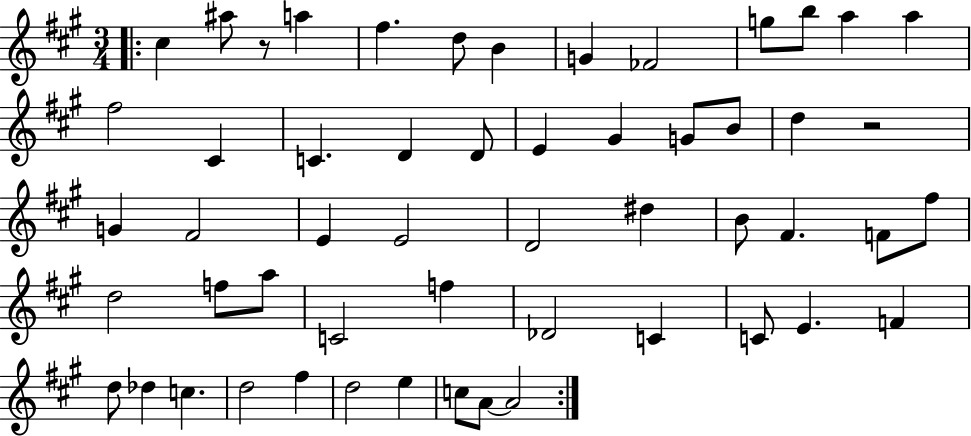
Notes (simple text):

C#5/q A#5/e R/e A5/q F#5/q. D5/e B4/q G4/q Fb4/h G5/e B5/e A5/q A5/q F#5/h C#4/q C4/q. D4/q D4/e E4/q G#4/q G4/e B4/e D5/q R/h G4/q F#4/h E4/q E4/h D4/h D#5/q B4/e F#4/q. F4/e F#5/e D5/h F5/e A5/e C4/h F5/q Db4/h C4/q C4/e E4/q. F4/q D5/e Db5/q C5/q. D5/h F#5/q D5/h E5/q C5/e A4/e A4/h